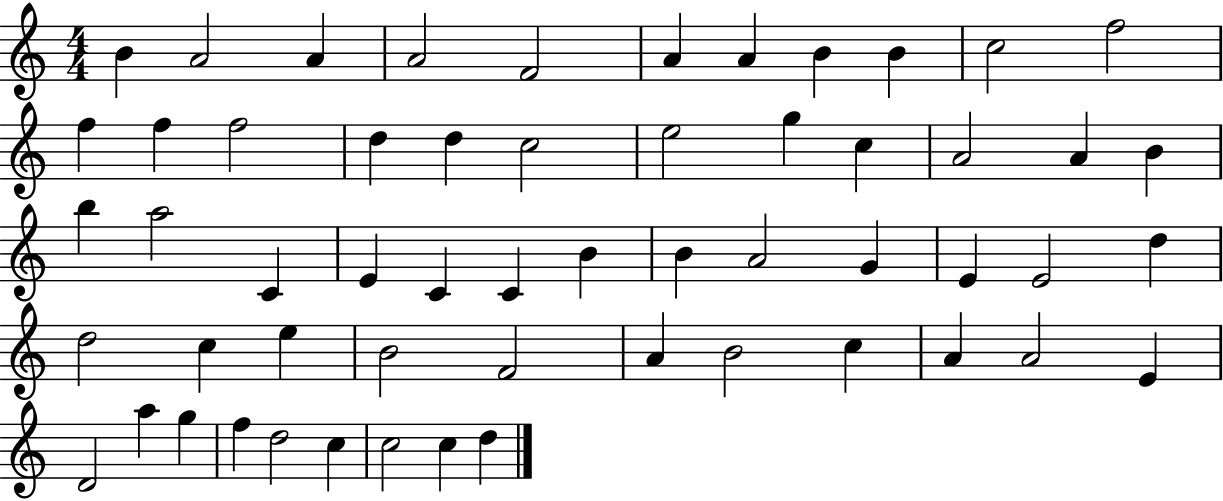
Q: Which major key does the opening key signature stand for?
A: C major